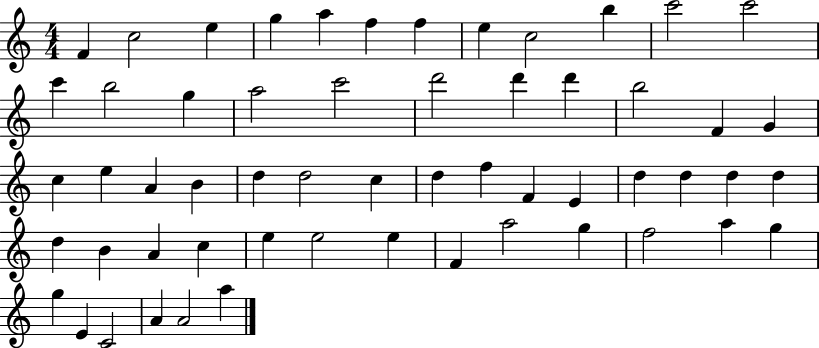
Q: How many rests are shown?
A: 0